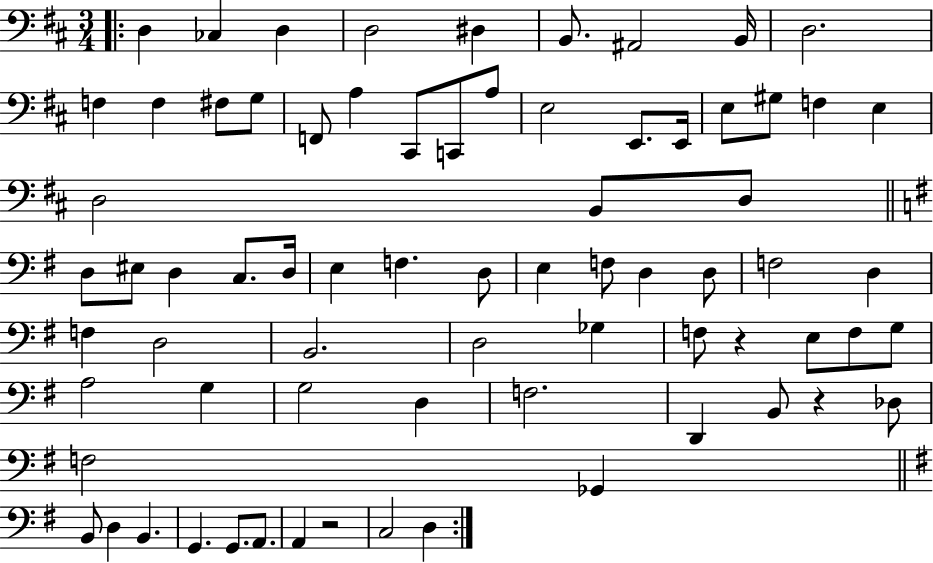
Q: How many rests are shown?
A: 3